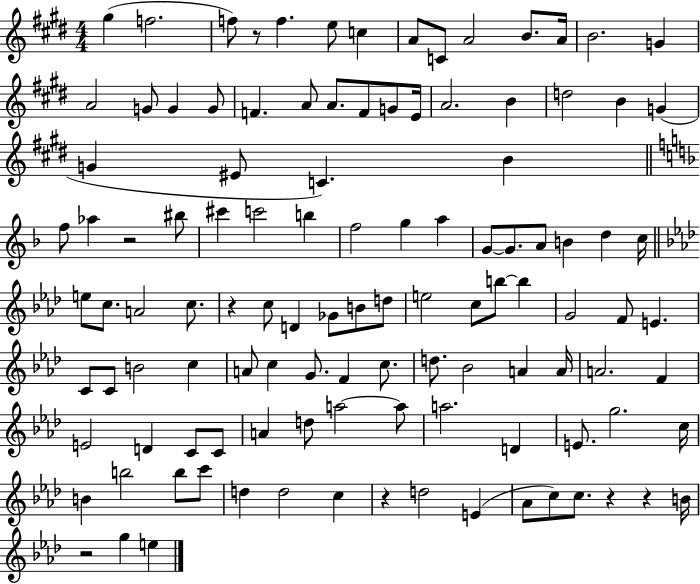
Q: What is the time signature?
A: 4/4